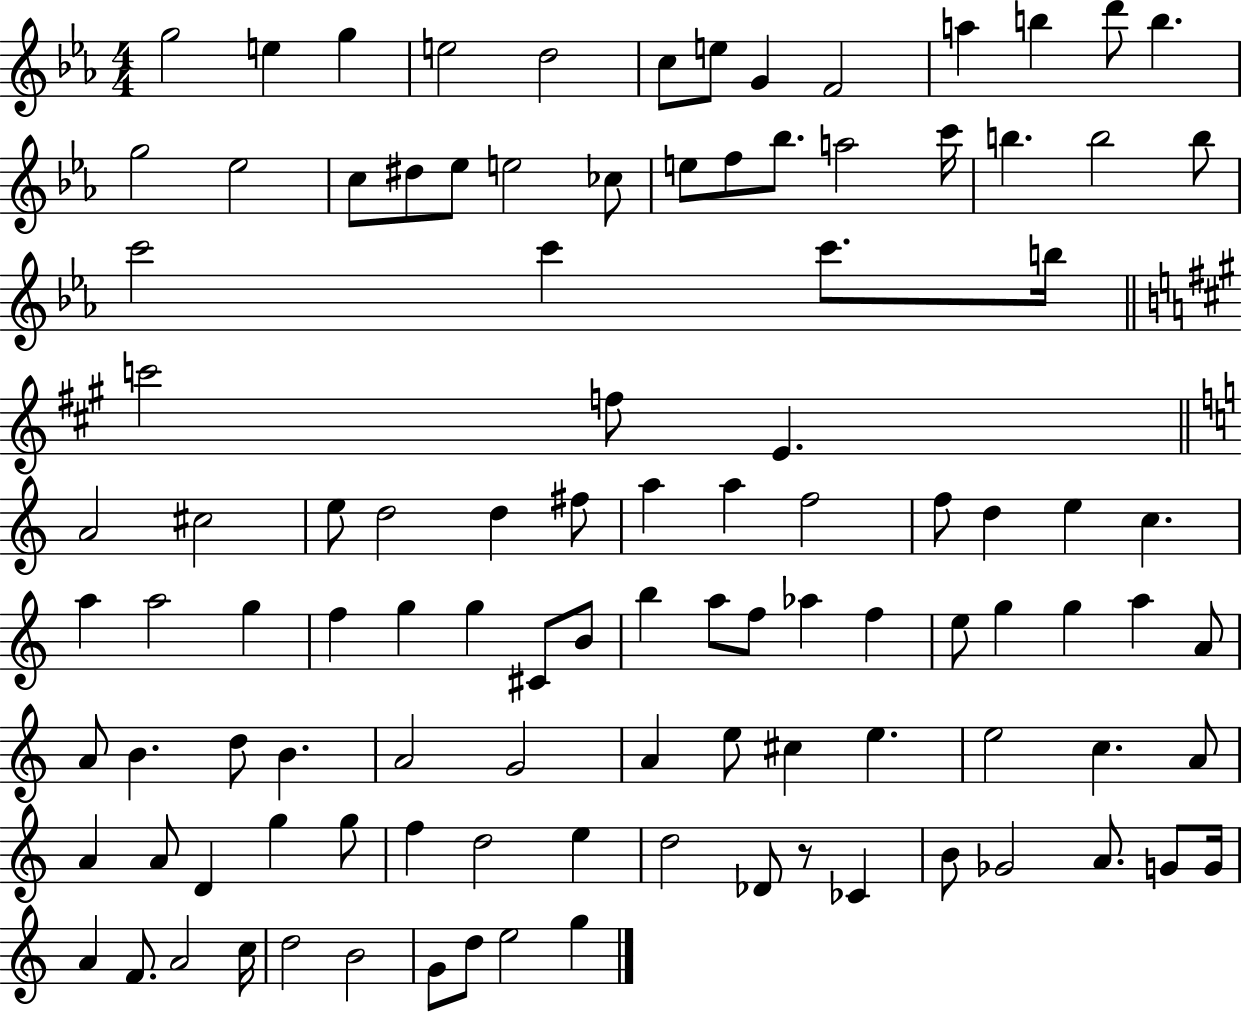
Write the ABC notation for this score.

X:1
T:
M:4/4
L:1/8
K:Eb
g4 =e2 g2 | =e4 d4 | c =e G2 F4 | =a2 =b2 d' =b3 |
g4 e4 | c ^d e =e4 _c | =e f b3/2 =a4 c'/2 | =b3 =b4 =b |
c'4 c'2 c'3/2 =b/2 ||
K:A
=c'4 =f E3 ||
K:Am
A4 ^c4 | e d4 d2 ^f | a2 a2 f4 | f d2 e2 c3 |
a2 a4 g2 | f2 g2 g2 ^C B | b2 a f _a2 f2 | e g2 g2 a2 A |
A B3 d B3 | A4 G4 | A2 e ^c2 e3 | e4 c3 A |
A2 A D2 g2 g | f2 d4 e2 | d4 _D z _C2 | B _G4 A3/2 =G =G/2 |
A2 F3/2 A4 c/2 | d4 B4 | G d e4 g2 |]